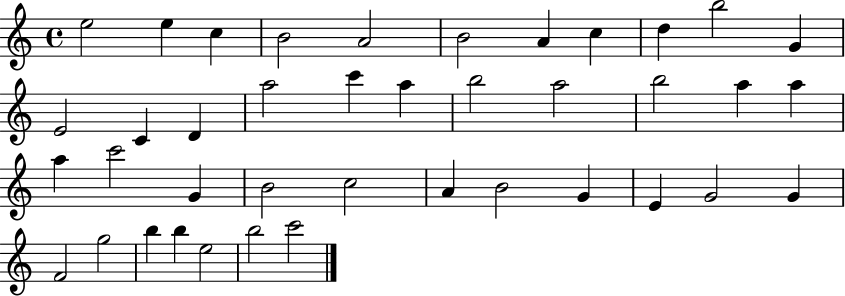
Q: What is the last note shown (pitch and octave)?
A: C6